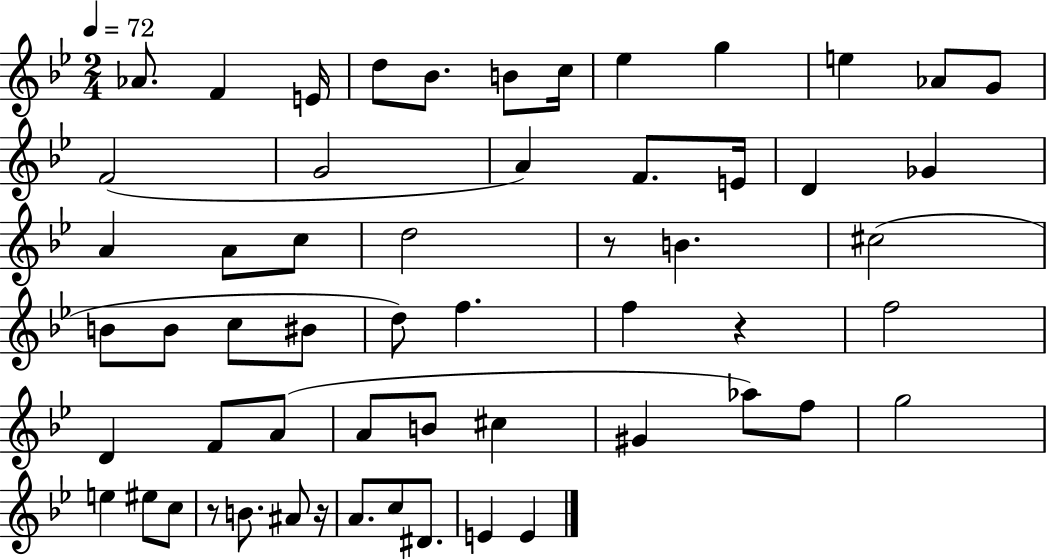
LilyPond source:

{
  \clef treble
  \numericTimeSignature
  \time 2/4
  \key bes \major
  \tempo 4 = 72
  aes'8. f'4 e'16 | d''8 bes'8. b'8 c''16 | ees''4 g''4 | e''4 aes'8 g'8 | \break f'2( | g'2 | a'4) f'8. e'16 | d'4 ges'4 | \break a'4 a'8 c''8 | d''2 | r8 b'4. | cis''2( | \break b'8 b'8 c''8 bis'8 | d''8) f''4. | f''4 r4 | f''2 | \break d'4 f'8 a'8( | a'8 b'8 cis''4 | gis'4 aes''8) f''8 | g''2 | \break e''4 eis''8 c''8 | r8 b'8. ais'8 r16 | a'8. c''8 dis'8. | e'4 e'4 | \break \bar "|."
}